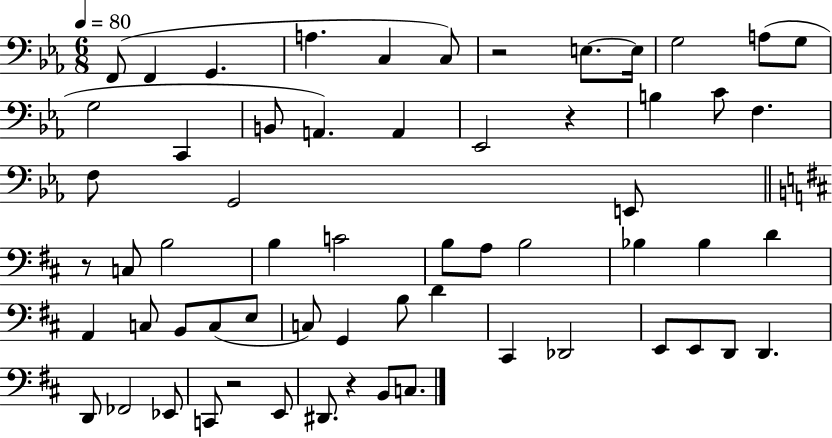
F2/e F2/q G2/q. A3/q. C3/q C3/e R/h E3/e. E3/s G3/h A3/e G3/e G3/h C2/q B2/e A2/q. A2/q Eb2/h R/q B3/q C4/e F3/q. F3/e G2/h E2/e R/e C3/e B3/h B3/q C4/h B3/e A3/e B3/h Bb3/q Bb3/q D4/q A2/q C3/e B2/e C3/e E3/e C3/e G2/q B3/e D4/q C#2/q Db2/h E2/e E2/e D2/e D2/q. D2/e Fb2/h Eb2/e C2/e R/h E2/e D#2/e. R/q B2/e C3/e.